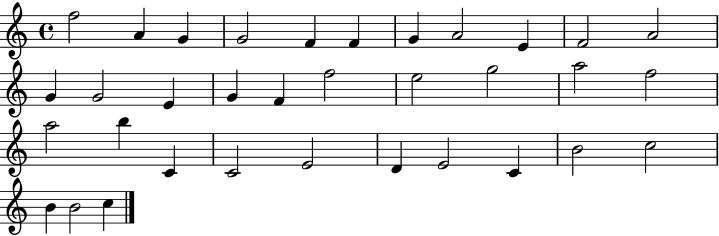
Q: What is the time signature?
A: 4/4